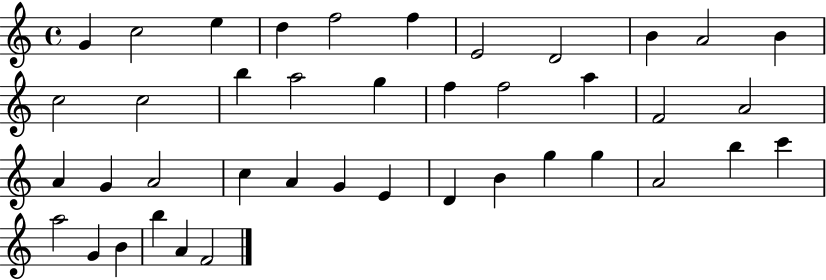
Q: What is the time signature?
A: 4/4